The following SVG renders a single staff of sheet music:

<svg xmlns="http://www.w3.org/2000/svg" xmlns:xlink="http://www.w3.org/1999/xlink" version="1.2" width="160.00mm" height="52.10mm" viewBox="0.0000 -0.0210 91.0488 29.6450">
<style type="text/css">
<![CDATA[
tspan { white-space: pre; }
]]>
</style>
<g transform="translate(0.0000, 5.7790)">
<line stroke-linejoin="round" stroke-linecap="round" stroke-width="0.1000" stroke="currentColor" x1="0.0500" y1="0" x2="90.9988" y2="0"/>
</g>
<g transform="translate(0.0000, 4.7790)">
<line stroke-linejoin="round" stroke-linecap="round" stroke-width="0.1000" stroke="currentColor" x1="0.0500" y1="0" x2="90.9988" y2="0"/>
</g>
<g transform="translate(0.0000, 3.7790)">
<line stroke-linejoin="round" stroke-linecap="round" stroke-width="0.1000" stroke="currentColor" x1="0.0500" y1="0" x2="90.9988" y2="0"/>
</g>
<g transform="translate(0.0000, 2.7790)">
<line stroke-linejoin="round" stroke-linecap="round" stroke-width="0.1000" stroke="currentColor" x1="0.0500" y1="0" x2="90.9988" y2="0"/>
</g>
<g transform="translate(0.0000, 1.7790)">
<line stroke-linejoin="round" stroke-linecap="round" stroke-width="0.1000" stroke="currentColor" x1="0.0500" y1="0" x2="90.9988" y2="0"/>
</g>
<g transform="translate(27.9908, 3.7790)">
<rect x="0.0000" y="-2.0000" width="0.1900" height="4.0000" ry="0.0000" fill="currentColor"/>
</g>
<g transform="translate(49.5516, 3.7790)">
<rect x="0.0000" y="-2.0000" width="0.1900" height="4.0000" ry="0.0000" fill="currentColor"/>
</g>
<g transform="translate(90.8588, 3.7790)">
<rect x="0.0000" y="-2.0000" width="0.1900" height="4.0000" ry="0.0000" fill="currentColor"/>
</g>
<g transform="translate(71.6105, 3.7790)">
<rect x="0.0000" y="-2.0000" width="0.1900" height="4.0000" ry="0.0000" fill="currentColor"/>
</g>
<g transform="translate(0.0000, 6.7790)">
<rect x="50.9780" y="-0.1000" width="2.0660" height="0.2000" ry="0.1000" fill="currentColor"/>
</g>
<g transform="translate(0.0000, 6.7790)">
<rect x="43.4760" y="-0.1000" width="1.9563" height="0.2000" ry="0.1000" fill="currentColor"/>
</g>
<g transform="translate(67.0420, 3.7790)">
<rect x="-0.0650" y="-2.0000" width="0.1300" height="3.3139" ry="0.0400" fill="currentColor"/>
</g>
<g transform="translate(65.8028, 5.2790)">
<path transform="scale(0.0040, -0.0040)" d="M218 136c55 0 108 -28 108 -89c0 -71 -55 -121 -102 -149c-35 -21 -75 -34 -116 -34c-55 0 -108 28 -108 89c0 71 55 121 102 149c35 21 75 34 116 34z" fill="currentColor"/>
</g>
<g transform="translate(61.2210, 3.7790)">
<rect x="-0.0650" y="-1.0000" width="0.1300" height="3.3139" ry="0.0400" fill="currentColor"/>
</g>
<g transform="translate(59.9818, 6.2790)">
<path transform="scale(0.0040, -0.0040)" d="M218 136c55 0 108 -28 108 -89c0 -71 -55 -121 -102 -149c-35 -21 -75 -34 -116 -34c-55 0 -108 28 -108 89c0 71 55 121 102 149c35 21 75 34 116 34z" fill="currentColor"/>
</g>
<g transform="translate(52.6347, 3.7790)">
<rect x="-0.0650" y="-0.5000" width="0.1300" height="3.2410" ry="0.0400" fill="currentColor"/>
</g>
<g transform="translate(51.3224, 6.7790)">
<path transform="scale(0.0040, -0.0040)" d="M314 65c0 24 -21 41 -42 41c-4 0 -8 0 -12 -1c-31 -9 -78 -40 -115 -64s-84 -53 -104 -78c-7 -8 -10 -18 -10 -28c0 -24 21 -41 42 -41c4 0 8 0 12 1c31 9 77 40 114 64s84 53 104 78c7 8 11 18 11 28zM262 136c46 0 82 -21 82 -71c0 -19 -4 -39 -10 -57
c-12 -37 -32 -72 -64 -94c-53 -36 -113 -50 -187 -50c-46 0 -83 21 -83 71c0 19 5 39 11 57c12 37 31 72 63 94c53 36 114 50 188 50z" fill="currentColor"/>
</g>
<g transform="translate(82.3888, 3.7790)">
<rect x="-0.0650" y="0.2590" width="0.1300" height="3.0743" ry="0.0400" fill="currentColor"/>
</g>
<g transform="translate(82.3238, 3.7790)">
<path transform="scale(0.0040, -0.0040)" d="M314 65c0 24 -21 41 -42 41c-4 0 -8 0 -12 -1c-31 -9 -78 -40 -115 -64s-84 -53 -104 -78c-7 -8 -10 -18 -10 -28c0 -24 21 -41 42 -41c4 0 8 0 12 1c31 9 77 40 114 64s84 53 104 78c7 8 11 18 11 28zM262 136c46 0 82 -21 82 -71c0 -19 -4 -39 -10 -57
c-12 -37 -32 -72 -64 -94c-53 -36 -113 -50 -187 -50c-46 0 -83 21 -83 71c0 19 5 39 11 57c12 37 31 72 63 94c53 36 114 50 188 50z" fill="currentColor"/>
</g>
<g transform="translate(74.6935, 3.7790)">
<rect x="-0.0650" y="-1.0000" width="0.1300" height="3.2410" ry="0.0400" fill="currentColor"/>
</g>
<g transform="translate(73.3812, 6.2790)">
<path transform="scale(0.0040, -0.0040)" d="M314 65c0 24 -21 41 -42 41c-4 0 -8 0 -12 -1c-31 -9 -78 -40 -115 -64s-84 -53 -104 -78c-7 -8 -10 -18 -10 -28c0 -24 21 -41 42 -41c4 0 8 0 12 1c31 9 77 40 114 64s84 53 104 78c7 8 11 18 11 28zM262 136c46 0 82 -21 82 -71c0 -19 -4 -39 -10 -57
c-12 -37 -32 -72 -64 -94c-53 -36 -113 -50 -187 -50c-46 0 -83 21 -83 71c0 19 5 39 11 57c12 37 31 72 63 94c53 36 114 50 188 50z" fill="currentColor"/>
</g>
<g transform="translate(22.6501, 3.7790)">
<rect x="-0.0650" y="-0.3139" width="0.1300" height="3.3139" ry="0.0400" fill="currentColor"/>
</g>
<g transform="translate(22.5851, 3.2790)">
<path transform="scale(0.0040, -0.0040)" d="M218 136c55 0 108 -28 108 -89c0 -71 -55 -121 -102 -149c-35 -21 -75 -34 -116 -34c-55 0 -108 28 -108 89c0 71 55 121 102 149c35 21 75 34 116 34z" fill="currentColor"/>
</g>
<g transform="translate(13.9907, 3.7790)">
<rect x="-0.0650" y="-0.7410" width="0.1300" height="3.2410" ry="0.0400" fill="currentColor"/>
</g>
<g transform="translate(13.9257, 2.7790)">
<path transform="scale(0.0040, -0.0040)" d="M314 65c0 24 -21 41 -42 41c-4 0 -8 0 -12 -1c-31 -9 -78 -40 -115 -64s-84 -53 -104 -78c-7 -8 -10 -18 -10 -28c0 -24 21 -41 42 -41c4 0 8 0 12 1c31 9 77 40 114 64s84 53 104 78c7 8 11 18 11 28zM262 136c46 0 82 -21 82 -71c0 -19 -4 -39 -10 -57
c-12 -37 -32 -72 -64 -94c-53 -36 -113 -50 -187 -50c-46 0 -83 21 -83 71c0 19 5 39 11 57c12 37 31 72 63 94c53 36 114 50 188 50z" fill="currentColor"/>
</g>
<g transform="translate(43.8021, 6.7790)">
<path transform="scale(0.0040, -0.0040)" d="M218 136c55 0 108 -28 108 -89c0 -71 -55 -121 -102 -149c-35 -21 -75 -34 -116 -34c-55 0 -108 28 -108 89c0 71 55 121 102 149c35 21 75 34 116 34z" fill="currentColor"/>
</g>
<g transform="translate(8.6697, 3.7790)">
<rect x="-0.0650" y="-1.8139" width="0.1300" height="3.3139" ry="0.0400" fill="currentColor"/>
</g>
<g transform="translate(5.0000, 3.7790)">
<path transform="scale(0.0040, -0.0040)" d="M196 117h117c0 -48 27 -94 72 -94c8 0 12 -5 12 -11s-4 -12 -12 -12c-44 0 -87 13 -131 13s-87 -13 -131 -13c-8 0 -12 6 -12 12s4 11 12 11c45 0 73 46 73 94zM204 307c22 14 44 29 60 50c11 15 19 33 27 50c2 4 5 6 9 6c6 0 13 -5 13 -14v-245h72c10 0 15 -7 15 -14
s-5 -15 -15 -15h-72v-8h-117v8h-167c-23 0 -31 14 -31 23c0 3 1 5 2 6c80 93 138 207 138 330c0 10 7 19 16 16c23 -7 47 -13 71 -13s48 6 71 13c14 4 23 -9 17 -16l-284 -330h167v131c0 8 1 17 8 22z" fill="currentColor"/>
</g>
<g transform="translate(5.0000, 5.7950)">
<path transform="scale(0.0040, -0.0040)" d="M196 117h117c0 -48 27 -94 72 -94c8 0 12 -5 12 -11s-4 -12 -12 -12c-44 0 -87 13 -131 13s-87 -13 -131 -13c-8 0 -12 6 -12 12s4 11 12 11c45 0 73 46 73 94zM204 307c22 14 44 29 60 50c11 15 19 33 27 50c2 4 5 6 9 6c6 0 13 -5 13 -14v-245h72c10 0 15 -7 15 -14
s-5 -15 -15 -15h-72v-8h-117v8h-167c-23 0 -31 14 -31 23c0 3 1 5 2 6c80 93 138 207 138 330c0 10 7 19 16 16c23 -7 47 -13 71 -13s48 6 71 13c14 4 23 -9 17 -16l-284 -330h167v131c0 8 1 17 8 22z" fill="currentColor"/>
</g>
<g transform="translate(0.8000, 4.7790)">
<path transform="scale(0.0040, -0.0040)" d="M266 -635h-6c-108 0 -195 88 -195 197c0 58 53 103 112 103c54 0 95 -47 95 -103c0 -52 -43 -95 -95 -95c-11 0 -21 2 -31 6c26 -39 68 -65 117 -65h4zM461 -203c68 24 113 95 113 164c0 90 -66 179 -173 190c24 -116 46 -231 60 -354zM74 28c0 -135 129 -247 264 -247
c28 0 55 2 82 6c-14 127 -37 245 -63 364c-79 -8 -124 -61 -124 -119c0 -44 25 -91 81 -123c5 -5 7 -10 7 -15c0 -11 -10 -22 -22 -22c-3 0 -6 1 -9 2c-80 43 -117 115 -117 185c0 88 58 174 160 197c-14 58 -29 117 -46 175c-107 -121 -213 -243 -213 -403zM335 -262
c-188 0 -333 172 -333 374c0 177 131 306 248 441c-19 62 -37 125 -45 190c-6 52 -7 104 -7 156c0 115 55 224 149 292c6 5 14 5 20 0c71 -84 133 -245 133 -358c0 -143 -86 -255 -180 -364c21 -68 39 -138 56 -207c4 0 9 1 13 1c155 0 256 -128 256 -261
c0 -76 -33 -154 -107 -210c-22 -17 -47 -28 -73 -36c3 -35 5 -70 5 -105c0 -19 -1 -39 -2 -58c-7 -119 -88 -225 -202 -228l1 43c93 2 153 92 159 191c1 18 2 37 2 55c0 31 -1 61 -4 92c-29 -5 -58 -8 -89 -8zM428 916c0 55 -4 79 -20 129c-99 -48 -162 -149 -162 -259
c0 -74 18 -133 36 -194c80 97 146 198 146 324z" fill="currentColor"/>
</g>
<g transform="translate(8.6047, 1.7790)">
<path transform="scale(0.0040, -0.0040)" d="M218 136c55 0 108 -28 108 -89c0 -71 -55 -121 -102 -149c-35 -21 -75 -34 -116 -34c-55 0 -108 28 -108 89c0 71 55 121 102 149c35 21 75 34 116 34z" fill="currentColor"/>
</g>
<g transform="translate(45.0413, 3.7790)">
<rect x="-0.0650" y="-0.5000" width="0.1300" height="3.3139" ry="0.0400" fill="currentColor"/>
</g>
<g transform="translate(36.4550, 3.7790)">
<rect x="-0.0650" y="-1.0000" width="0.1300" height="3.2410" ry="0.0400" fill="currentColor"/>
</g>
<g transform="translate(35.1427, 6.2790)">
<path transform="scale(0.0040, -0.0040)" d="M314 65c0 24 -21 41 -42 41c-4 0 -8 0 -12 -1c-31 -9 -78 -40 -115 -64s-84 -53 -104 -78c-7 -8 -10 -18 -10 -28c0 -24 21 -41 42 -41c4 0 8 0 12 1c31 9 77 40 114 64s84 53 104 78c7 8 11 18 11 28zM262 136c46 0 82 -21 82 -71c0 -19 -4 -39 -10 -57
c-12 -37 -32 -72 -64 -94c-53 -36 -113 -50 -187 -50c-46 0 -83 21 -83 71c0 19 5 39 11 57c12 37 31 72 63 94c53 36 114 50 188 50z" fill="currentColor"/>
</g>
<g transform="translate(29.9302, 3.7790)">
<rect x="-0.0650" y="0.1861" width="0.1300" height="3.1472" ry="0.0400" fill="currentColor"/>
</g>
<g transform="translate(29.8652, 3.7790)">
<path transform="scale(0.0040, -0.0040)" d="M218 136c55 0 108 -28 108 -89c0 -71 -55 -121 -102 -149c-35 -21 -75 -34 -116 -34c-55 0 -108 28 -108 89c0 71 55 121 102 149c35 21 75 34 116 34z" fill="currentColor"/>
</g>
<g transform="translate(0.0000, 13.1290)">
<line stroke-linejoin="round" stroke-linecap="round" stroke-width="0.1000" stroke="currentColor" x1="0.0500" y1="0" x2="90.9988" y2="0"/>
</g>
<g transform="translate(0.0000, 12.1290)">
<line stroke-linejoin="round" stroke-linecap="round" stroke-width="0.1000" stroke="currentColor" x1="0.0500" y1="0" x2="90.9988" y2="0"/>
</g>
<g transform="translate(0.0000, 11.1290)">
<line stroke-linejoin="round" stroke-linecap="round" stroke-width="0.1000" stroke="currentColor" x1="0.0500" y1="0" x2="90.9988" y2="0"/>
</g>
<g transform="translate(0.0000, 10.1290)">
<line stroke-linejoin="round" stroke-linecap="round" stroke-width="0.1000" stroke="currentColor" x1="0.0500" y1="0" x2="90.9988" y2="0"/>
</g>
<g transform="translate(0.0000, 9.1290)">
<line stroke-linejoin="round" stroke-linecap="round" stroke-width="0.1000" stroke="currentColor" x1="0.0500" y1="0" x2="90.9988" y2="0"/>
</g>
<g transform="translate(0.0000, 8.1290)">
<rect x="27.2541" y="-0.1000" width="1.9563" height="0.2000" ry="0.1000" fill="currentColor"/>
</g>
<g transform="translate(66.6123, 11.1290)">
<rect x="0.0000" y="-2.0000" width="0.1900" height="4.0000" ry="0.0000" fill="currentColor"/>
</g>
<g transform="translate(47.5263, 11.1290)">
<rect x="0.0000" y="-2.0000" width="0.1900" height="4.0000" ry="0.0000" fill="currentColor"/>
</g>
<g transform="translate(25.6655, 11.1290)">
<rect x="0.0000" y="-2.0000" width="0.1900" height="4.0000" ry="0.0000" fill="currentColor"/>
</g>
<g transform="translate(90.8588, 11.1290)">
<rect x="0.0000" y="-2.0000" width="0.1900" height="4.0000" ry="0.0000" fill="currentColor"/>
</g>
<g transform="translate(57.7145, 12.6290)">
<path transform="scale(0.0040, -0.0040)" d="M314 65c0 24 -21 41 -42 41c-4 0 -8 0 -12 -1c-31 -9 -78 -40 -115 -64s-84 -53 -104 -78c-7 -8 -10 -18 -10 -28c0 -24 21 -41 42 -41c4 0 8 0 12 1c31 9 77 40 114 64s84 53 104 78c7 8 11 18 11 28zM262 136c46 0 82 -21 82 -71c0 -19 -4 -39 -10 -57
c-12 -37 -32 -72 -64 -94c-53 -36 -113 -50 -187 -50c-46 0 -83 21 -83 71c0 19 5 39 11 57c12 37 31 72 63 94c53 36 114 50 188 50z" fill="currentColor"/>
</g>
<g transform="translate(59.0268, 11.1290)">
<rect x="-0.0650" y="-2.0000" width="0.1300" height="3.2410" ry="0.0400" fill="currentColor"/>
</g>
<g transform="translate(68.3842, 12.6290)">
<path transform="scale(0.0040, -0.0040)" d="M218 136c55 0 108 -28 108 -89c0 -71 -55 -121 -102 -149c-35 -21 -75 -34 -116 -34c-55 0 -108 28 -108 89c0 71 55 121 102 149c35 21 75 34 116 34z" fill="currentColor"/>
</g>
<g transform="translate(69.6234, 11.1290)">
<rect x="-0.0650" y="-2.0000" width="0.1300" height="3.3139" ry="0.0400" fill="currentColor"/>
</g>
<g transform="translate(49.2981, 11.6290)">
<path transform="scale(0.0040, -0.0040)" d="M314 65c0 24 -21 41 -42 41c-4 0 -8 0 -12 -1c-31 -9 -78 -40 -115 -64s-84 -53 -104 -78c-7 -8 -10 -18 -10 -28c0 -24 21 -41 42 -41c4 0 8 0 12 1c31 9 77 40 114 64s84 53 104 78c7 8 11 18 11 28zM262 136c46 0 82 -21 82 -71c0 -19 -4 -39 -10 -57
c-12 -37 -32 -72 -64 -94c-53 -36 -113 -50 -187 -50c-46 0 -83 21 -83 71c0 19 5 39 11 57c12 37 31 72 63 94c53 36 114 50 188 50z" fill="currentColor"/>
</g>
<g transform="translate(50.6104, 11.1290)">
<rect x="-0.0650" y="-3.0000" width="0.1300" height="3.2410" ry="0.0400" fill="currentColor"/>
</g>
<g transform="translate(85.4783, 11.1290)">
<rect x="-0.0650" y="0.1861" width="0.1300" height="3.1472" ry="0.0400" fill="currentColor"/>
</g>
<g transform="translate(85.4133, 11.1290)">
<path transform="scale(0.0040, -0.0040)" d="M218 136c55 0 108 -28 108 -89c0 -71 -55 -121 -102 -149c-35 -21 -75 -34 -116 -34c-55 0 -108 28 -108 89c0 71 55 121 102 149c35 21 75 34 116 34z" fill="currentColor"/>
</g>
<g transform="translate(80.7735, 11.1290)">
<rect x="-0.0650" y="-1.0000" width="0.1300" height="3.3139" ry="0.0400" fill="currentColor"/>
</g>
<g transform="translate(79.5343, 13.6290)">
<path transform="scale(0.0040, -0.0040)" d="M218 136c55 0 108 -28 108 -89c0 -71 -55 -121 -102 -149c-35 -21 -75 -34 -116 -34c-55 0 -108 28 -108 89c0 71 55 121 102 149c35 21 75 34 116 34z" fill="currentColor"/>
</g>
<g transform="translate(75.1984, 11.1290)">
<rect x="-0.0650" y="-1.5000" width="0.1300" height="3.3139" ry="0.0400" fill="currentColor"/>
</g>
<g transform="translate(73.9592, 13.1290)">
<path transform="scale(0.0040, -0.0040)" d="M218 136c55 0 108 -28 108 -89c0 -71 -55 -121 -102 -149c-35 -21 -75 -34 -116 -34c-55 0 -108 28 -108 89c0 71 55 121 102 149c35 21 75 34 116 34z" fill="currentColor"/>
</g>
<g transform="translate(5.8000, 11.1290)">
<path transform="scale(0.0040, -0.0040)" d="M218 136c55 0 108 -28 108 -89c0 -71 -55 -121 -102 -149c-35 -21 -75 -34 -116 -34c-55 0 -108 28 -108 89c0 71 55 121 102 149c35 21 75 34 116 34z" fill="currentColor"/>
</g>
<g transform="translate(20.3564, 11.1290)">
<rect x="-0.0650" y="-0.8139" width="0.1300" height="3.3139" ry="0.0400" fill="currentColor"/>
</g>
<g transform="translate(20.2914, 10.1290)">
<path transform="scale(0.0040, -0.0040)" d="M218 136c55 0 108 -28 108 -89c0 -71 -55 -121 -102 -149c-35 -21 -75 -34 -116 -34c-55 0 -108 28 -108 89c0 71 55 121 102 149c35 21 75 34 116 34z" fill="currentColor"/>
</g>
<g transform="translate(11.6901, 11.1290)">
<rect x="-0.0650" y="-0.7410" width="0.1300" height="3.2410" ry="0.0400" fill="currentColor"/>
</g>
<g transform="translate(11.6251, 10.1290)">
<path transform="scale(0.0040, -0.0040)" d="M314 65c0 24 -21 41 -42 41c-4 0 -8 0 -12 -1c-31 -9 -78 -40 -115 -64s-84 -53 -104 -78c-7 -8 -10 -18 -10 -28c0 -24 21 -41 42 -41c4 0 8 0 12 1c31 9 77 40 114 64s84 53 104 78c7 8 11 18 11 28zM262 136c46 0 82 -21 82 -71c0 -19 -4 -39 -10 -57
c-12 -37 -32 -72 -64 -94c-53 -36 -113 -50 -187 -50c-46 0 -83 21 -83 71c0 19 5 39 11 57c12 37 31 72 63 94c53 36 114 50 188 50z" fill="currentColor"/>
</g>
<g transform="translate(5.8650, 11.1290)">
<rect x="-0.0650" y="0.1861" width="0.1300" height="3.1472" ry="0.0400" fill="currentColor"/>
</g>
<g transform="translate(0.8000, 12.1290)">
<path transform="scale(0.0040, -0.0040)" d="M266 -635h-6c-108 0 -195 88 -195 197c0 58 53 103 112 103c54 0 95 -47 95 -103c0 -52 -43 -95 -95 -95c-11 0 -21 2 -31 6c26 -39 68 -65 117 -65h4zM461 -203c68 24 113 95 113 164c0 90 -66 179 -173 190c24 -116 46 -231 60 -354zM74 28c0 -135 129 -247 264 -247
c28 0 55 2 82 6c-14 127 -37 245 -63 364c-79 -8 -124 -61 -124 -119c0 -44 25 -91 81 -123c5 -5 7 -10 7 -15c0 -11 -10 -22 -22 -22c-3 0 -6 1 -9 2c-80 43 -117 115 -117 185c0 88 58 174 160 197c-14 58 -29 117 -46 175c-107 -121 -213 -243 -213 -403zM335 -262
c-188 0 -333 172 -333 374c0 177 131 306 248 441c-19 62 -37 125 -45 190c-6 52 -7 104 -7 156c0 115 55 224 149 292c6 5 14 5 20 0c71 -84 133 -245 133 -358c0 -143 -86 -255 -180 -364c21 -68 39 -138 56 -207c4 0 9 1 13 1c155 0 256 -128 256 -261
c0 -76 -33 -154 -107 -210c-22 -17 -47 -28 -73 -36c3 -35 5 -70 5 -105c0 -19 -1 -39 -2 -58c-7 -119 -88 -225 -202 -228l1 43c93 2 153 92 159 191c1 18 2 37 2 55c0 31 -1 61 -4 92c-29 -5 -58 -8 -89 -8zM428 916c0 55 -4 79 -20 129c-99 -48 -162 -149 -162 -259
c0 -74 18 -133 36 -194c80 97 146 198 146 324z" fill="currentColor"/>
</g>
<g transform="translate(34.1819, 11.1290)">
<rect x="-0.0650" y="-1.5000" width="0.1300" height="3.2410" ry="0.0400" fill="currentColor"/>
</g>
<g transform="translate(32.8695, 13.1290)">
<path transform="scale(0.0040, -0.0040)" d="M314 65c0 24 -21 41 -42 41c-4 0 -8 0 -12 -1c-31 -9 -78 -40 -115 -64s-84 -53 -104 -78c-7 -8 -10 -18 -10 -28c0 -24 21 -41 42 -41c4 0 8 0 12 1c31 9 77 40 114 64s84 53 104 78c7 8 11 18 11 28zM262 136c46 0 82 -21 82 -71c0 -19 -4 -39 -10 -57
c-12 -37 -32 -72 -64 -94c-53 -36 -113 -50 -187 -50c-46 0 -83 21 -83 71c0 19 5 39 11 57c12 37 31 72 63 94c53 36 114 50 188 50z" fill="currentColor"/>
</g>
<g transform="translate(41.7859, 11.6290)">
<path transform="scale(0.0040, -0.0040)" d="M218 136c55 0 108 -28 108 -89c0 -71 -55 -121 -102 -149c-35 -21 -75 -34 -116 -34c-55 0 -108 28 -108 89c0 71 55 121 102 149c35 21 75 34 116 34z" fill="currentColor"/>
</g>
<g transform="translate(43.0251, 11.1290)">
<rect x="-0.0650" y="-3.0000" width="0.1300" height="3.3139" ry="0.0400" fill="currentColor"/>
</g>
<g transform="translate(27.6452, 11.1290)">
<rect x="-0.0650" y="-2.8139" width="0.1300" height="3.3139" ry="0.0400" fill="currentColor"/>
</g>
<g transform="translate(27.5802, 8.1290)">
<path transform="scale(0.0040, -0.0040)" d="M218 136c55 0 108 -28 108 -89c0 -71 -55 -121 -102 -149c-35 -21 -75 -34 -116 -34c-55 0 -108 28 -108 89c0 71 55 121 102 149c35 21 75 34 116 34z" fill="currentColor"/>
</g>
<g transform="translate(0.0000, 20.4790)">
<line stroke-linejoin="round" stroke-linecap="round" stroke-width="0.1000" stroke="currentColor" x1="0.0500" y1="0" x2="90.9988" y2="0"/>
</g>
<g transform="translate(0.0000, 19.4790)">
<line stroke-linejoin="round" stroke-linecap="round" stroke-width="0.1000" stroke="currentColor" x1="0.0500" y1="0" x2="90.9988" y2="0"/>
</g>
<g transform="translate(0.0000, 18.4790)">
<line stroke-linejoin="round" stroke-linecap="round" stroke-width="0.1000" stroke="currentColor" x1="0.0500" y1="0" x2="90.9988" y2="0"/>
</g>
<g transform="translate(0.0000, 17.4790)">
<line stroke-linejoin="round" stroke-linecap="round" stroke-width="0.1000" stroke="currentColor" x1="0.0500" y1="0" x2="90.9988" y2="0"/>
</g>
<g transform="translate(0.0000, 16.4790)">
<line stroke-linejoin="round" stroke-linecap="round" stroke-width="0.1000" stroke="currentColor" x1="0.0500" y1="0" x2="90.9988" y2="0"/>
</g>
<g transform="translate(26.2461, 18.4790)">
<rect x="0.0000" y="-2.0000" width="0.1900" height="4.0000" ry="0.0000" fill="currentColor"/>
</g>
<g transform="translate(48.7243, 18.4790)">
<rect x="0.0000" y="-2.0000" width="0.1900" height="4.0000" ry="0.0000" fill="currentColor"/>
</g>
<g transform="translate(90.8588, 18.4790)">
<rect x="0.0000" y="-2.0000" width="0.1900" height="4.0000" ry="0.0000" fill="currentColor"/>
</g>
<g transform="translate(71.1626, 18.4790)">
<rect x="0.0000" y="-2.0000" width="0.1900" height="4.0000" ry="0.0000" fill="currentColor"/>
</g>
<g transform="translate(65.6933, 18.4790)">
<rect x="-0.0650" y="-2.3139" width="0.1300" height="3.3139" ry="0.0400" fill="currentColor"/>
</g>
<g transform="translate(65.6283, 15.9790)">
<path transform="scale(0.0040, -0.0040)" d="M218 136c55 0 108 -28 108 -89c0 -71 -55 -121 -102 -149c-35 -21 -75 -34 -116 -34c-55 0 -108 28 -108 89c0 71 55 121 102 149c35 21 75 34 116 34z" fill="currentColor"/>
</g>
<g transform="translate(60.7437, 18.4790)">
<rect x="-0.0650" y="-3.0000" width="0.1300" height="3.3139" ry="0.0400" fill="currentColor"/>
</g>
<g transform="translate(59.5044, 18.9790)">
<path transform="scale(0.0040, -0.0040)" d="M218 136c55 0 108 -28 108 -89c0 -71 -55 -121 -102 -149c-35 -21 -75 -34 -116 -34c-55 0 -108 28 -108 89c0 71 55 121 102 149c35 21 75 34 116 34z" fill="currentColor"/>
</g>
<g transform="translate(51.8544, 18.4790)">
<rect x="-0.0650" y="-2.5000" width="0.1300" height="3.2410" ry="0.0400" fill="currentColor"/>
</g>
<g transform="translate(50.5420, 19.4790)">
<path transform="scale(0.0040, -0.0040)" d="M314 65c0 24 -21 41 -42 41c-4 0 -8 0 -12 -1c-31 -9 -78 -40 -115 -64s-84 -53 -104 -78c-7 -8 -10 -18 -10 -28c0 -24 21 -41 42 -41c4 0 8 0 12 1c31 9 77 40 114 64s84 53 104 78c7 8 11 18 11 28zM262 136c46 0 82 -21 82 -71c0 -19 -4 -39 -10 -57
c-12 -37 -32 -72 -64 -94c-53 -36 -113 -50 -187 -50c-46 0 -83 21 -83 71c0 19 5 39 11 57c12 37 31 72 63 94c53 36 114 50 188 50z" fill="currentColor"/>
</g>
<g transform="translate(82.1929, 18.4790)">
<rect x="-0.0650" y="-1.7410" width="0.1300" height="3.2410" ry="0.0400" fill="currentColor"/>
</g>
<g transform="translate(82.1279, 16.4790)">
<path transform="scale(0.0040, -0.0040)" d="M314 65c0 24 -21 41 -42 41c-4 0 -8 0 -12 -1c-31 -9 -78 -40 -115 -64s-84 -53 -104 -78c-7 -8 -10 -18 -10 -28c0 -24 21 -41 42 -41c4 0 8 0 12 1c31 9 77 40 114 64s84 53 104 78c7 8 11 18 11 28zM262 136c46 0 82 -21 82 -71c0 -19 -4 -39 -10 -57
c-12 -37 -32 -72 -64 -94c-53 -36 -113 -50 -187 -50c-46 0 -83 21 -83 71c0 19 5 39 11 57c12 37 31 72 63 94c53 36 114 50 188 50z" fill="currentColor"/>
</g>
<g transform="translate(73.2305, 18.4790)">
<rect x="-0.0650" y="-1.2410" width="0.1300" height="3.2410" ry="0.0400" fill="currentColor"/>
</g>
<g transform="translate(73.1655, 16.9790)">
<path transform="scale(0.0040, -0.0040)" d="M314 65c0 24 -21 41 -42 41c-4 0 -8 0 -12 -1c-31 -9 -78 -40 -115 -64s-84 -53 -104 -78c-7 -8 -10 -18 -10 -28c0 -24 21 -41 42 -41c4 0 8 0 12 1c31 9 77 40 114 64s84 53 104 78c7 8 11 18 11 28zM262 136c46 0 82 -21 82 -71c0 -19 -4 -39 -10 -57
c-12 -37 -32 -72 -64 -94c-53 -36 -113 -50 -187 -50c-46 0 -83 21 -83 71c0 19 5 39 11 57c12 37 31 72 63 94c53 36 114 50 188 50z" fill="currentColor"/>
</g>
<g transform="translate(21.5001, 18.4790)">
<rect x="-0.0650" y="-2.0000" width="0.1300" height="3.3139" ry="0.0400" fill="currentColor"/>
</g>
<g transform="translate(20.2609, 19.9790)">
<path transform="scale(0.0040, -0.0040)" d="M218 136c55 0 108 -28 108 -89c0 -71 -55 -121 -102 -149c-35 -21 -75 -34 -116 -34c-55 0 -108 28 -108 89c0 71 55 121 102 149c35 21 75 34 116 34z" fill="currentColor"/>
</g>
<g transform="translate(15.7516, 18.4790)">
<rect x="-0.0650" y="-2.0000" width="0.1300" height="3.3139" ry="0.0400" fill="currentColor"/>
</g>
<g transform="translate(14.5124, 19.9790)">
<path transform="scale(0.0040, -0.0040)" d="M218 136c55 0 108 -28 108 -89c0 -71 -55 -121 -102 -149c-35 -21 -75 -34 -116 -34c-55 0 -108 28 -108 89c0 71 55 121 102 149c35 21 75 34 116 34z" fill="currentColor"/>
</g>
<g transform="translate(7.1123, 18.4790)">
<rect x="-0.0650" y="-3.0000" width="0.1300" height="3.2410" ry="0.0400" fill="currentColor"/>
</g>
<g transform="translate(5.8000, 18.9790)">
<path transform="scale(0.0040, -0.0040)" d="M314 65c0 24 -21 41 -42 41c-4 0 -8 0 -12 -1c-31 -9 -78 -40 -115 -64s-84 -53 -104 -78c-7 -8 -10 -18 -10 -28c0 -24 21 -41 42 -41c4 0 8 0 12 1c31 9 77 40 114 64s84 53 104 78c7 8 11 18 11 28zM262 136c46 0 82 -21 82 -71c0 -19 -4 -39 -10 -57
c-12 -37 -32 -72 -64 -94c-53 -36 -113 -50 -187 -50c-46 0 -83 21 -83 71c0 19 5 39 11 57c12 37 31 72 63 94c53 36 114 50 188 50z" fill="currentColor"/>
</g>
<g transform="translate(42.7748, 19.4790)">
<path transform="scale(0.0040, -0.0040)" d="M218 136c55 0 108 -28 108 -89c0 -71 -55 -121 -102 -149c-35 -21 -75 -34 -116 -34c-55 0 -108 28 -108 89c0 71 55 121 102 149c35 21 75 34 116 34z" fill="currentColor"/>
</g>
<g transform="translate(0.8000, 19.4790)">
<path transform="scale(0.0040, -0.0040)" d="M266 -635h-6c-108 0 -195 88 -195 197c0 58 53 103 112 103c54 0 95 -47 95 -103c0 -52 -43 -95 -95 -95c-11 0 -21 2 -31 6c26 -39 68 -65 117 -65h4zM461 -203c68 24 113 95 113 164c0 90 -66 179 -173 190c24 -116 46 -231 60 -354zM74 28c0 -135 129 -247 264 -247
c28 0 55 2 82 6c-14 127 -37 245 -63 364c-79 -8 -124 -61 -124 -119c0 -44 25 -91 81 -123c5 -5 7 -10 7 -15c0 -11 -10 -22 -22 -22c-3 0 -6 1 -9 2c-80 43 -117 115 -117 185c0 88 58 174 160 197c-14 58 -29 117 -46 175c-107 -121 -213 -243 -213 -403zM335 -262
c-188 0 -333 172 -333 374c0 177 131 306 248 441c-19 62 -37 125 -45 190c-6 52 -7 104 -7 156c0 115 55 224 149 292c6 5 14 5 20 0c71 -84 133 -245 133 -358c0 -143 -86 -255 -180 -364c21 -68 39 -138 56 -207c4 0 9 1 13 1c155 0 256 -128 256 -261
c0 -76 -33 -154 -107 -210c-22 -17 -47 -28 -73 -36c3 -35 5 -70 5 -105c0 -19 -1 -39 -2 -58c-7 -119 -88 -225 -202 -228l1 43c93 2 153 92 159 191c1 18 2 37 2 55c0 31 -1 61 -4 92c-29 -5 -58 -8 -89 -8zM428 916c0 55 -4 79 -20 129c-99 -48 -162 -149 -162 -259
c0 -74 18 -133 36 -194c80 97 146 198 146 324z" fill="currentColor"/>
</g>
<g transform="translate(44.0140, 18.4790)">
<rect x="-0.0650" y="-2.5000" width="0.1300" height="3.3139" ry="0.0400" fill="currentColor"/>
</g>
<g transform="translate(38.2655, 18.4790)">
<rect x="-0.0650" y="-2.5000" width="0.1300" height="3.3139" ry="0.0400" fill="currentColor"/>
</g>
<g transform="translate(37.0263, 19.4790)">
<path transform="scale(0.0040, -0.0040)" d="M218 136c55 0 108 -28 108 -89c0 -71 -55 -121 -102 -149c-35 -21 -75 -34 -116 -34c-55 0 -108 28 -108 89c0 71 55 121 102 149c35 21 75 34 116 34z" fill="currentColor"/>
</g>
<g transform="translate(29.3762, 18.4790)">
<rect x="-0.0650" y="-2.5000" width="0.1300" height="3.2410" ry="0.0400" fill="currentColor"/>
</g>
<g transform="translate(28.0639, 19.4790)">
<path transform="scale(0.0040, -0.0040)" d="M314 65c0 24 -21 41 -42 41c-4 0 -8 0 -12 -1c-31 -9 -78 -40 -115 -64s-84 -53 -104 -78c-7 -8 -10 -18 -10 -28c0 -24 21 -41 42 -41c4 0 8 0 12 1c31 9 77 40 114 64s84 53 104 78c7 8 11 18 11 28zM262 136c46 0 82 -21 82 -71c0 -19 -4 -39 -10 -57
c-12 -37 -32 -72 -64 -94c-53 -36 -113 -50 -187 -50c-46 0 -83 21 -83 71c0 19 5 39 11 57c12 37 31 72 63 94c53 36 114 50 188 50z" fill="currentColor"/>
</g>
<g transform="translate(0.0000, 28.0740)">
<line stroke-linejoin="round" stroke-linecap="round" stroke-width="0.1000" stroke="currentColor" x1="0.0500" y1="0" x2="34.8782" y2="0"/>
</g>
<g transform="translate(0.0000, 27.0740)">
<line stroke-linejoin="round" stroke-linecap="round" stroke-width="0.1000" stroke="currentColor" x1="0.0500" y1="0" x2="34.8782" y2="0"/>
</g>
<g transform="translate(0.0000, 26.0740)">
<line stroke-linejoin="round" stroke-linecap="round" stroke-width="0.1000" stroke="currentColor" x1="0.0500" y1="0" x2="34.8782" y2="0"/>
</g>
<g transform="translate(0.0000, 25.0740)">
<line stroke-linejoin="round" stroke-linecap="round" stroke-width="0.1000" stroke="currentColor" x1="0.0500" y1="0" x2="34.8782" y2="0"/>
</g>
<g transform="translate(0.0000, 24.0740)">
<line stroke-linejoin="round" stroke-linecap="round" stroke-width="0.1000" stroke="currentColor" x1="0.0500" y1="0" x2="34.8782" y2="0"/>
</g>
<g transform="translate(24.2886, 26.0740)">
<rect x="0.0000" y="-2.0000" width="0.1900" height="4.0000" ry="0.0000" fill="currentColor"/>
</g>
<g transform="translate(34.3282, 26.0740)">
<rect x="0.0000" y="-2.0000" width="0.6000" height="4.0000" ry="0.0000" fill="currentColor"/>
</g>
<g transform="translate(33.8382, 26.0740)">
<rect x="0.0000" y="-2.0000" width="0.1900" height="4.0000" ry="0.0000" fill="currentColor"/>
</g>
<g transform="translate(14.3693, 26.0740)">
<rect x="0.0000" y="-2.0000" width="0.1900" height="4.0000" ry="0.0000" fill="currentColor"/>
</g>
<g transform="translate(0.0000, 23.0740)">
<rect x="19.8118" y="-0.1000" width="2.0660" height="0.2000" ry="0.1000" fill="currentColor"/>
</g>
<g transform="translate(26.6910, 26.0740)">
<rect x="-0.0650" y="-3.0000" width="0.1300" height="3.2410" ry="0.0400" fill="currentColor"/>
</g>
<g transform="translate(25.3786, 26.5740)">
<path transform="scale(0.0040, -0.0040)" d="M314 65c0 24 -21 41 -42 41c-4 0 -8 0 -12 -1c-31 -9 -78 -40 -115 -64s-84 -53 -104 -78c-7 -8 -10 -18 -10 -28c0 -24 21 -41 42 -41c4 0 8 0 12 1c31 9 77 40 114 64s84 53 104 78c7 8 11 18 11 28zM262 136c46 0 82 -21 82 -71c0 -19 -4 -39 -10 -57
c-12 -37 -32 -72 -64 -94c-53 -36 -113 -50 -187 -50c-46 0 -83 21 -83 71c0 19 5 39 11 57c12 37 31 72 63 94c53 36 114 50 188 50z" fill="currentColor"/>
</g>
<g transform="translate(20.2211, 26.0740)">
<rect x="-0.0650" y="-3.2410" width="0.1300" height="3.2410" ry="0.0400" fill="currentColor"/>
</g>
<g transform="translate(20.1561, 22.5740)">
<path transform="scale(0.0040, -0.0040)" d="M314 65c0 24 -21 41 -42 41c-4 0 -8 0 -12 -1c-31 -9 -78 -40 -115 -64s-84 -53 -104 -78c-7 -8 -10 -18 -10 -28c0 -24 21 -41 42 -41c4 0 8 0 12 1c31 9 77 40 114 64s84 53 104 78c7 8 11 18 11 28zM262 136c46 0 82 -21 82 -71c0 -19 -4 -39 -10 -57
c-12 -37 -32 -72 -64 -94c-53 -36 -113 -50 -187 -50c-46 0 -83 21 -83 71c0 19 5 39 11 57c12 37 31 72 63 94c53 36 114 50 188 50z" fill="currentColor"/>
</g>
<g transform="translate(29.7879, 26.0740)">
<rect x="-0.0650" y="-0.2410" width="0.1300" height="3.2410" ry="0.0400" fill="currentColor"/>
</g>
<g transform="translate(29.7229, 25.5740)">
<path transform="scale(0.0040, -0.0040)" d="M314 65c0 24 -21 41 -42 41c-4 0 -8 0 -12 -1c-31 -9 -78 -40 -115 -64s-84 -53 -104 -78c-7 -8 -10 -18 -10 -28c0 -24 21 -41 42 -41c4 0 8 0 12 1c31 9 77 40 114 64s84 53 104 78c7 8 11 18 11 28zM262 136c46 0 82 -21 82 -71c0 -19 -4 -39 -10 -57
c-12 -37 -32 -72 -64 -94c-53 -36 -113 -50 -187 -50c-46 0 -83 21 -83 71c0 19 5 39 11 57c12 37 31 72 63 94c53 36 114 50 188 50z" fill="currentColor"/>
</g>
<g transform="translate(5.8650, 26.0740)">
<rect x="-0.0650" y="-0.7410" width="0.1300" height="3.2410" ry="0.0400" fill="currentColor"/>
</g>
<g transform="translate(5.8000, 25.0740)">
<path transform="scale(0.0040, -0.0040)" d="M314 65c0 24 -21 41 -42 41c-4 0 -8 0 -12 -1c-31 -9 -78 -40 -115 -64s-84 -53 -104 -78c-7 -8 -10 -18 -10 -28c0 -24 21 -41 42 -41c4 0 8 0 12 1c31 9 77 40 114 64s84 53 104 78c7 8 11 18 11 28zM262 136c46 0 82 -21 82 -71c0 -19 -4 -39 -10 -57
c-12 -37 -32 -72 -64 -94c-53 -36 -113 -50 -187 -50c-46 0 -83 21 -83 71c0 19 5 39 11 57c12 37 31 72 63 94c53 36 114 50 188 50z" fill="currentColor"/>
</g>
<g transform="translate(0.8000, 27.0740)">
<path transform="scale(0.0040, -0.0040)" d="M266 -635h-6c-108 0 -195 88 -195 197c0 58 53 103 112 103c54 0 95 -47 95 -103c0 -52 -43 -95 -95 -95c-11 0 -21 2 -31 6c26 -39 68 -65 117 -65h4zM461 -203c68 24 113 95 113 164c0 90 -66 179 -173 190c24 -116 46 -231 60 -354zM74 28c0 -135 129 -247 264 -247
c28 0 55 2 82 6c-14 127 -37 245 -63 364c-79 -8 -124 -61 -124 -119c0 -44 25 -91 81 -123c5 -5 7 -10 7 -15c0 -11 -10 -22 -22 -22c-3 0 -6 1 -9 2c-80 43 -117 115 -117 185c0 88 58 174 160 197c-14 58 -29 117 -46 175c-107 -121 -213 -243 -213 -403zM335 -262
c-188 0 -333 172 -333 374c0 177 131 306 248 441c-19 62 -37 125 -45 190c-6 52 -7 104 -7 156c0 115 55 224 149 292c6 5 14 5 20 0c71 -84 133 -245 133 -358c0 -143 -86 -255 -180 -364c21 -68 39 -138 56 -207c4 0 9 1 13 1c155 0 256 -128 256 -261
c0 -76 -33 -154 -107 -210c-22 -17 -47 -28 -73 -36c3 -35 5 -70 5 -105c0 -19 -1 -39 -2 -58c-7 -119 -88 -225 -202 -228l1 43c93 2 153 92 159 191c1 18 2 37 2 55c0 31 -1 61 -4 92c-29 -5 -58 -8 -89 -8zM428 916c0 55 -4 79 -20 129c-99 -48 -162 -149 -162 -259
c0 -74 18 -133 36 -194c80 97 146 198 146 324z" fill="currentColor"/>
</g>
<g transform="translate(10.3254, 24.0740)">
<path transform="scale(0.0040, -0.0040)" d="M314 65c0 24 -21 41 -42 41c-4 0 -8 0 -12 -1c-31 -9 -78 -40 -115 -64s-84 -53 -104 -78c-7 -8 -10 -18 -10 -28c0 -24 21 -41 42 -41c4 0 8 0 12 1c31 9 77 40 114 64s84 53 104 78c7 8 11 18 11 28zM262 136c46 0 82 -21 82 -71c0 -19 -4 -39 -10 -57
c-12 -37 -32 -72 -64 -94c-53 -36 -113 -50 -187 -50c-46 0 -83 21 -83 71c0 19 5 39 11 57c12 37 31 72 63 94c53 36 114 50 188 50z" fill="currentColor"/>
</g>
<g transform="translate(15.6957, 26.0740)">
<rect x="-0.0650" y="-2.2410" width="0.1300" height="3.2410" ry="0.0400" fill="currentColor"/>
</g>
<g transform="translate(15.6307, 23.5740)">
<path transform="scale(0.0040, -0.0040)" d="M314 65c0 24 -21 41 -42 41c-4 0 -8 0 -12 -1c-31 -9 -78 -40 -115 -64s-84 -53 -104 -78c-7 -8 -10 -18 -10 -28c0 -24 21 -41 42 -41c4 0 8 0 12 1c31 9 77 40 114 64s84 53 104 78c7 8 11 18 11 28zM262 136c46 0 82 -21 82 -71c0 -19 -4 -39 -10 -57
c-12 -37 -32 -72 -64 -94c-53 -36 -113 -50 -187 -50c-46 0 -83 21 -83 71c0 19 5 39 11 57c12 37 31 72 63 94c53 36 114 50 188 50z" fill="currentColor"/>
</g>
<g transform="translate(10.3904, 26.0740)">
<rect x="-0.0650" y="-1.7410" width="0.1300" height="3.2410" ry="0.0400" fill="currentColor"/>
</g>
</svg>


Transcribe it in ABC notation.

X:1
T:
M:4/4
L:1/8
K:C
f2 d4 c2 | B2 D4 C2 | C4 D2 F2 | D4 B4 |
B2 d4 d2 | a2 E4 A2 | A4 F4 | F2 E2 D2 B2 |
A4 F2 F2 | G4 G2 G2 | G4 A2 g2 | e4 f4 |
d4 f4 | g4 b4 | A4 c4 |]